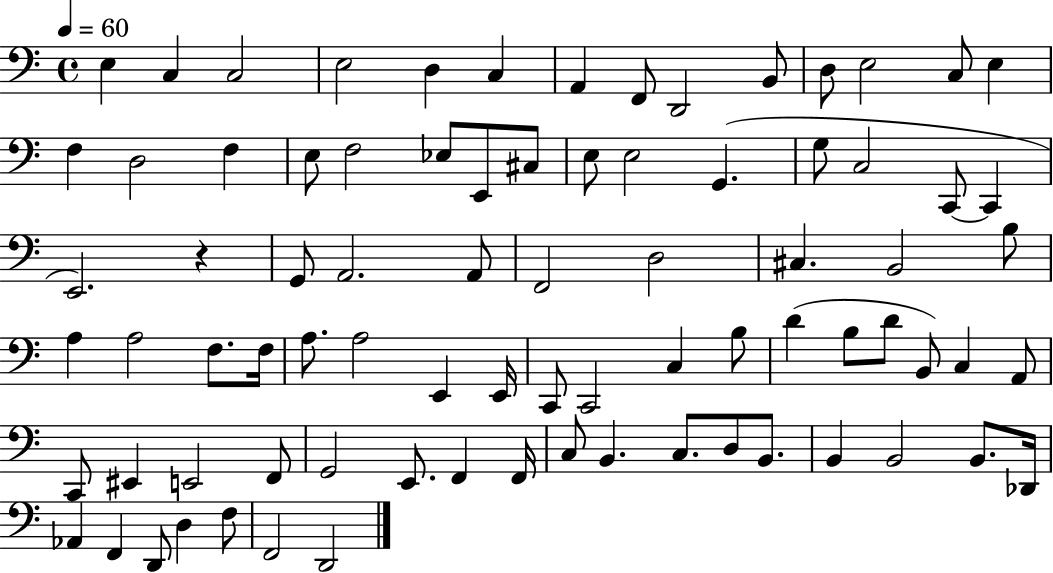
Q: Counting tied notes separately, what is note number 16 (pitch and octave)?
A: D3